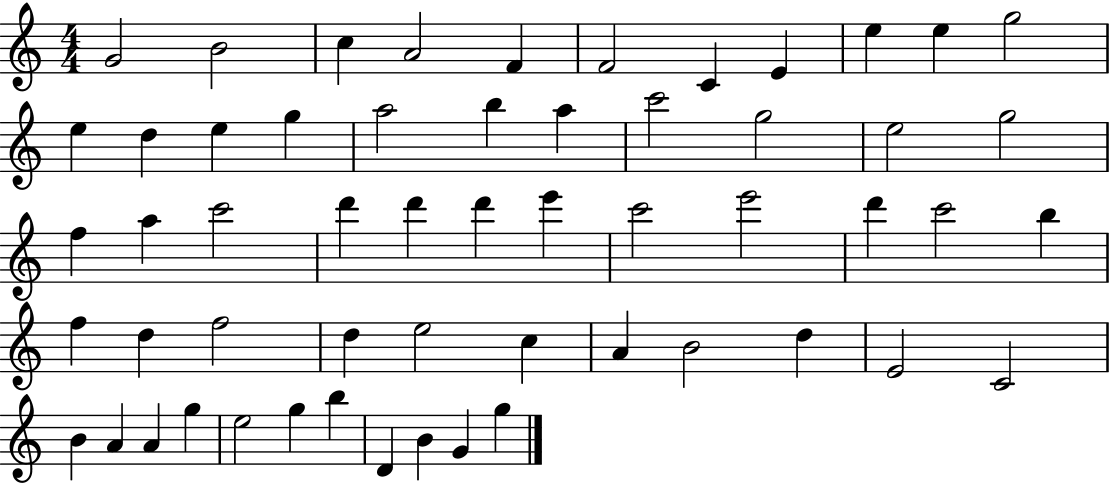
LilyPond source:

{
  \clef treble
  \numericTimeSignature
  \time 4/4
  \key c \major
  g'2 b'2 | c''4 a'2 f'4 | f'2 c'4 e'4 | e''4 e''4 g''2 | \break e''4 d''4 e''4 g''4 | a''2 b''4 a''4 | c'''2 g''2 | e''2 g''2 | \break f''4 a''4 c'''2 | d'''4 d'''4 d'''4 e'''4 | c'''2 e'''2 | d'''4 c'''2 b''4 | \break f''4 d''4 f''2 | d''4 e''2 c''4 | a'4 b'2 d''4 | e'2 c'2 | \break b'4 a'4 a'4 g''4 | e''2 g''4 b''4 | d'4 b'4 g'4 g''4 | \bar "|."
}